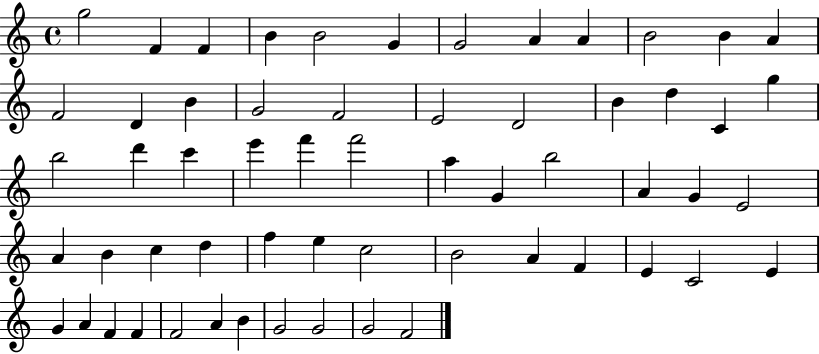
G5/h F4/q F4/q B4/q B4/h G4/q G4/h A4/q A4/q B4/h B4/q A4/q F4/h D4/q B4/q G4/h F4/h E4/h D4/h B4/q D5/q C4/q G5/q B5/h D6/q C6/q E6/q F6/q F6/h A5/q G4/q B5/h A4/q G4/q E4/h A4/q B4/q C5/q D5/q F5/q E5/q C5/h B4/h A4/q F4/q E4/q C4/h E4/q G4/q A4/q F4/q F4/q F4/h A4/q B4/q G4/h G4/h G4/h F4/h